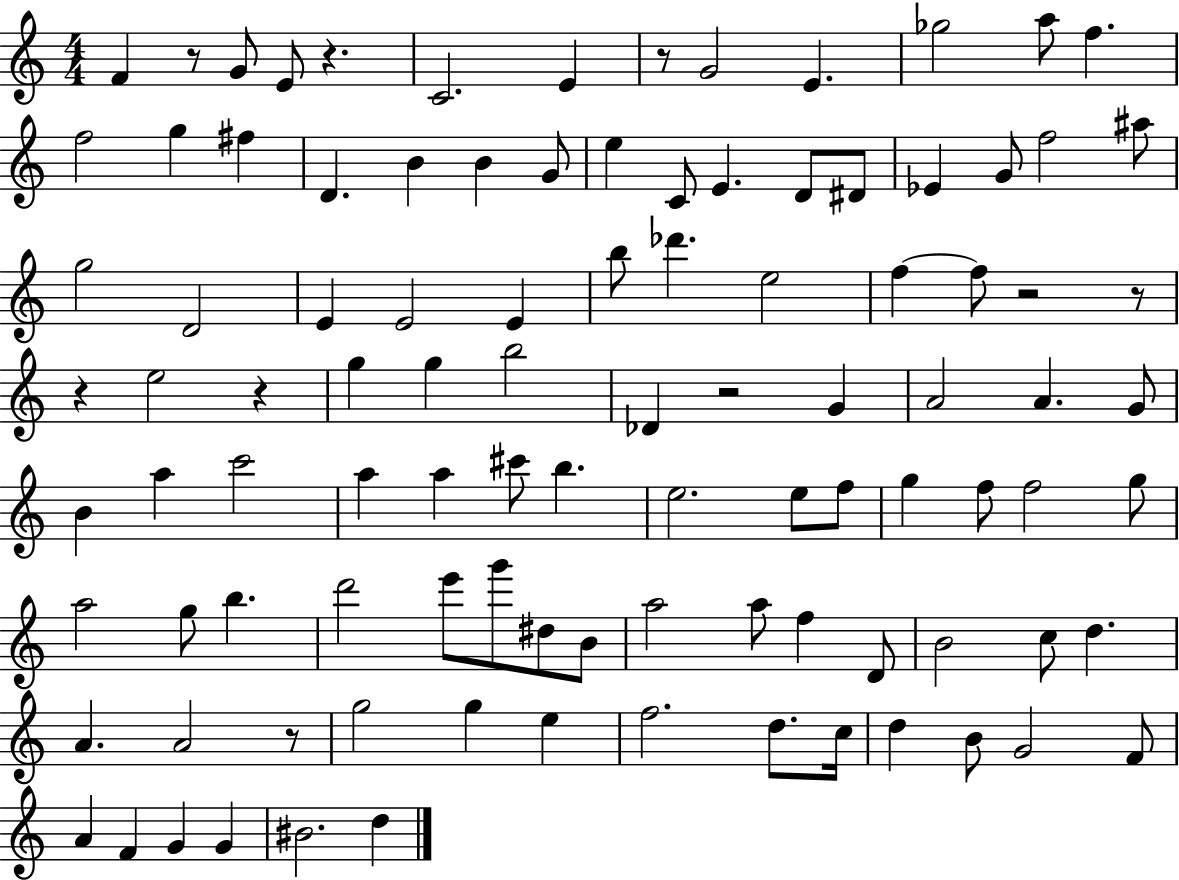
{
  \clef treble
  \numericTimeSignature
  \time 4/4
  \key c \major
  f'4 r8 g'8 e'8 r4. | c'2. e'4 | r8 g'2 e'4. | ges''2 a''8 f''4. | \break f''2 g''4 fis''4 | d'4. b'4 b'4 g'8 | e''4 c'8 e'4. d'8 dis'8 | ees'4 g'8 f''2 ais''8 | \break g''2 d'2 | e'4 e'2 e'4 | b''8 des'''4. e''2 | f''4~ f''8 r2 r8 | \break r4 e''2 r4 | g''4 g''4 b''2 | des'4 r2 g'4 | a'2 a'4. g'8 | \break b'4 a''4 c'''2 | a''4 a''4 cis'''8 b''4. | e''2. e''8 f''8 | g''4 f''8 f''2 g''8 | \break a''2 g''8 b''4. | d'''2 e'''8 g'''8 dis''8 b'8 | a''2 a''8 f''4 d'8 | b'2 c''8 d''4. | \break a'4. a'2 r8 | g''2 g''4 e''4 | f''2. d''8. c''16 | d''4 b'8 g'2 f'8 | \break a'4 f'4 g'4 g'4 | bis'2. d''4 | \bar "|."
}